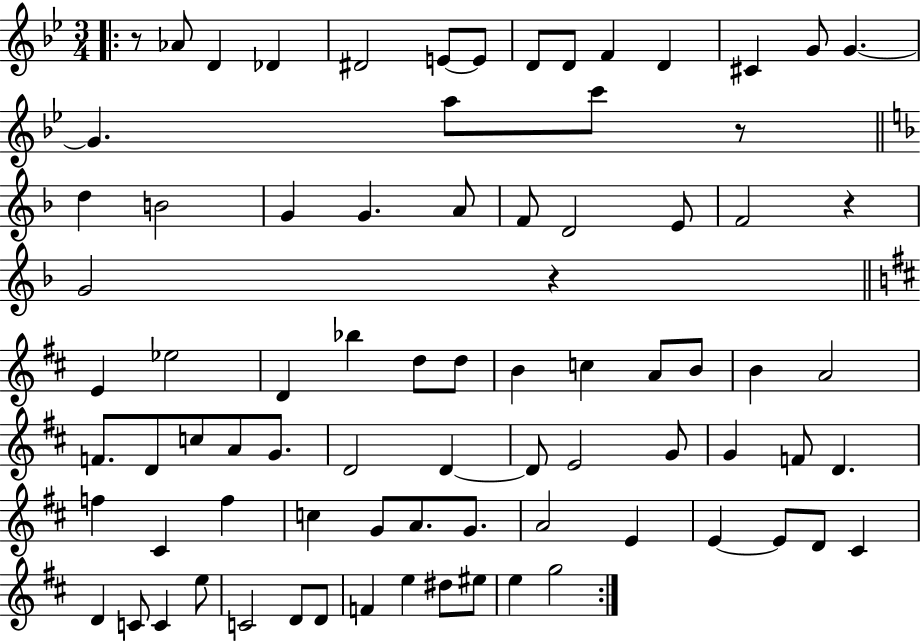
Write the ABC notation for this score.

X:1
T:
M:3/4
L:1/8
K:Bb
|: z _A D2 _D2 | ^D4 =E- =E | D D F2 D2 | ^C2 G G3- |
G3 a c' z ||
K:F
d2 =B4 | G2 G3 A | F D4 E | F4 z2 |
G4 z2 ||
K:D
E2 _e4 | D2 _b2 d d | B2 =c2 A B | B2 A4 |
=F3/2 D =c A G3/2 | D4 D2- | D E4 G | G2 =F D3 |
=f2 C2 =f2 | =c2 G A3/2 G3/2 | A4 E2 | E2- E D C2 |
D2 =C =C2 e | =C4 D D | =F2 e2 ^d ^e | e2 g4 :|